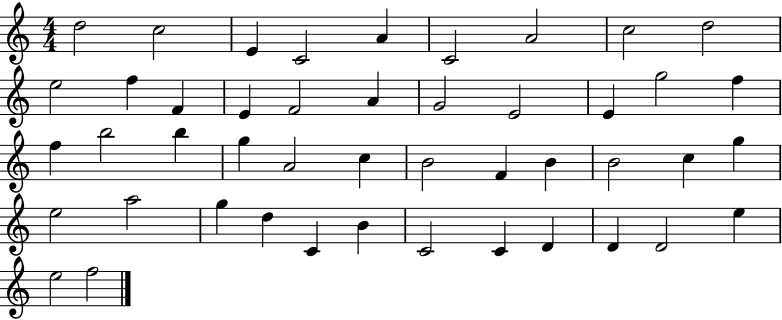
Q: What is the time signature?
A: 4/4